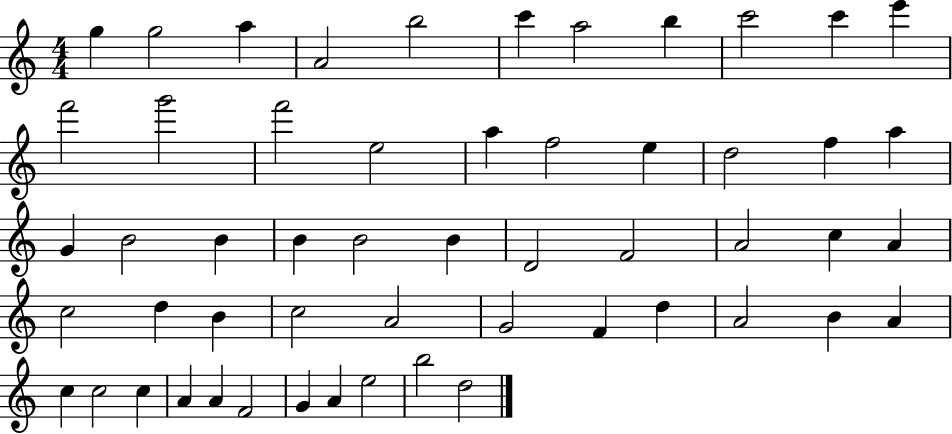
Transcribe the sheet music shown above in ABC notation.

X:1
T:
M:4/4
L:1/8
K:C
g2 g4 a2 | A4 b4 | c'2 a4 b2 | c'4 c'2 e'2 |
f'4 g'4 | f'4 e4 | a2 f4 e2 | d4 f2 a2 |
G2 B4 B2 | B2 B4 B2 | D4 F4 | A4 c2 A2 |
c4 d2 B2 | c4 A4 | G4 F2 d2 | A4 B2 A2 |
c2 c4 c2 | A2 A2 F4 | G2 A2 e4 | b4 d4 |]